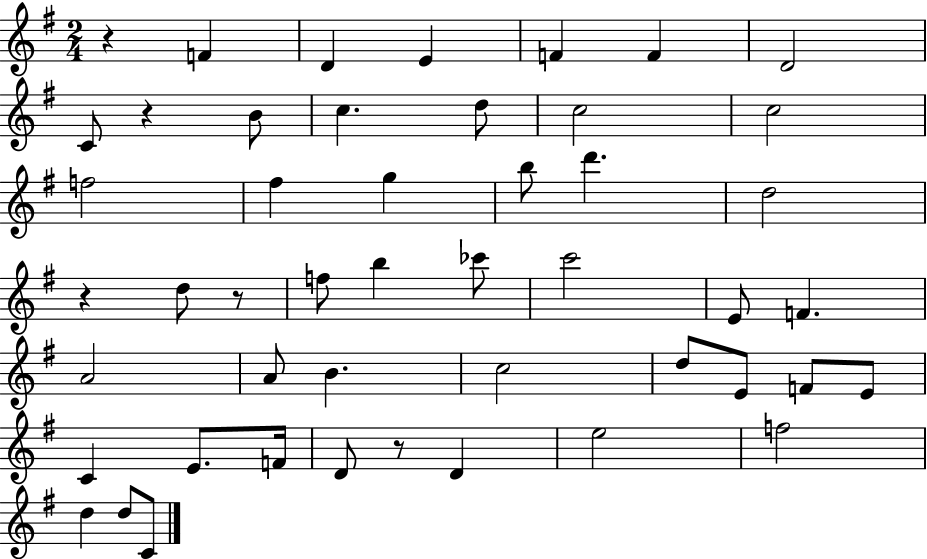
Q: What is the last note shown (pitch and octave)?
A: C4